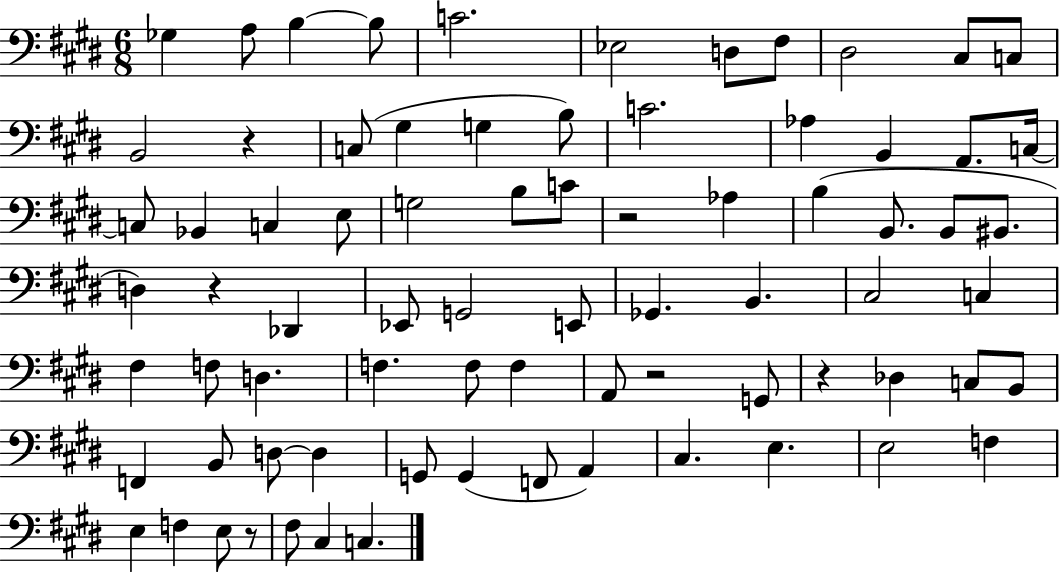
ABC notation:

X:1
T:
M:6/8
L:1/8
K:E clef=bass
_G,2 A, B,2- B, | =C6 | _E,4 =D, F, | D,4 C, =C, |
B,,4 z2 | (=C, G,2 =G,2 B,) | =C6 | _A,2 B,,2 =A,,3/2 =C,/2- |
=C, _B,,2 =C,2 E, | =G,4 B, =C | z4 _A,2 | (B,2 B,,3/2 B,, ^B,,3/2 |
=D,2) z2 _D,,2 | _E,, =G,,4 =E,, | _G,,3 B,,3 | C,4 =C,2 |
F,2 =F, =D,3 | =F,3 =F, =F,2 | A,, z4 =G,, | z2 _D,2 =C, B,, |
=F,,2 B,, =D,- =D,2 | =G,, (=G,,2 =F,, A,,2) | C,3 E,3 | E,4 =F,2 |
E,2 =F,2 E, z | F, C,2 =C,3 |]